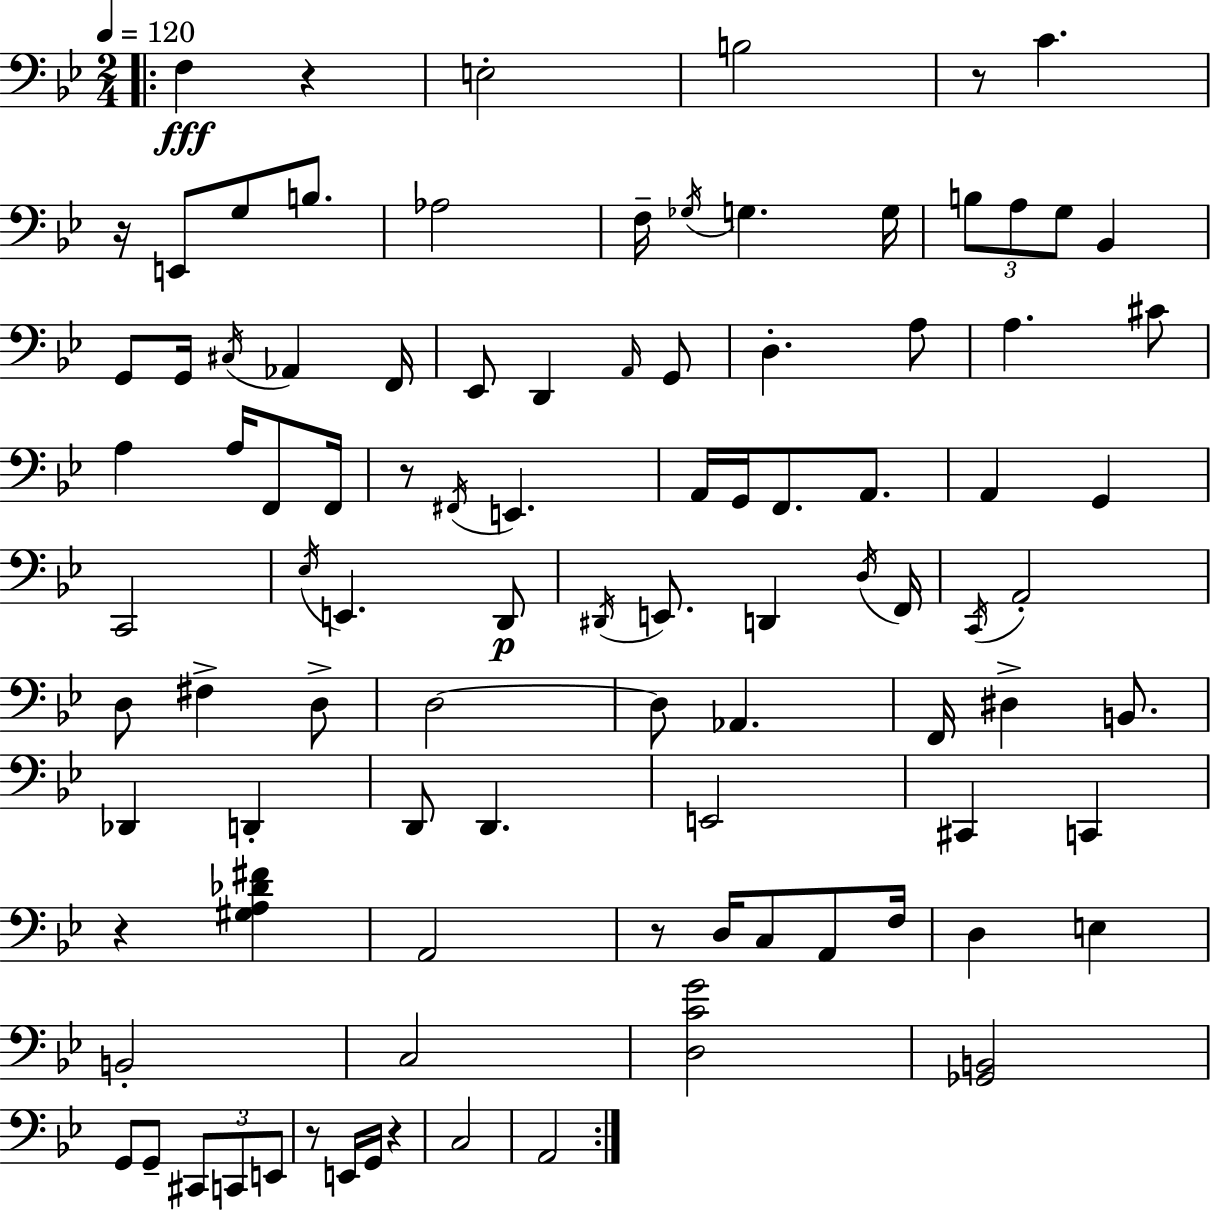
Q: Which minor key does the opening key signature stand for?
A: G minor